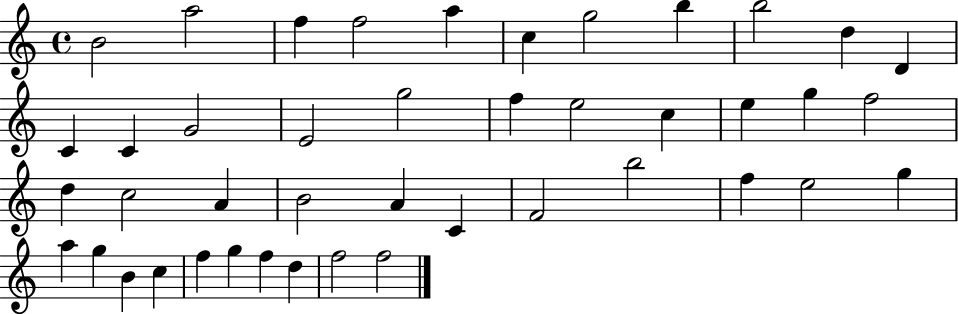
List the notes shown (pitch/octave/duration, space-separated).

B4/h A5/h F5/q F5/h A5/q C5/q G5/h B5/q B5/h D5/q D4/q C4/q C4/q G4/h E4/h G5/h F5/q E5/h C5/q E5/q G5/q F5/h D5/q C5/h A4/q B4/h A4/q C4/q F4/h B5/h F5/q E5/h G5/q A5/q G5/q B4/q C5/q F5/q G5/q F5/q D5/q F5/h F5/h